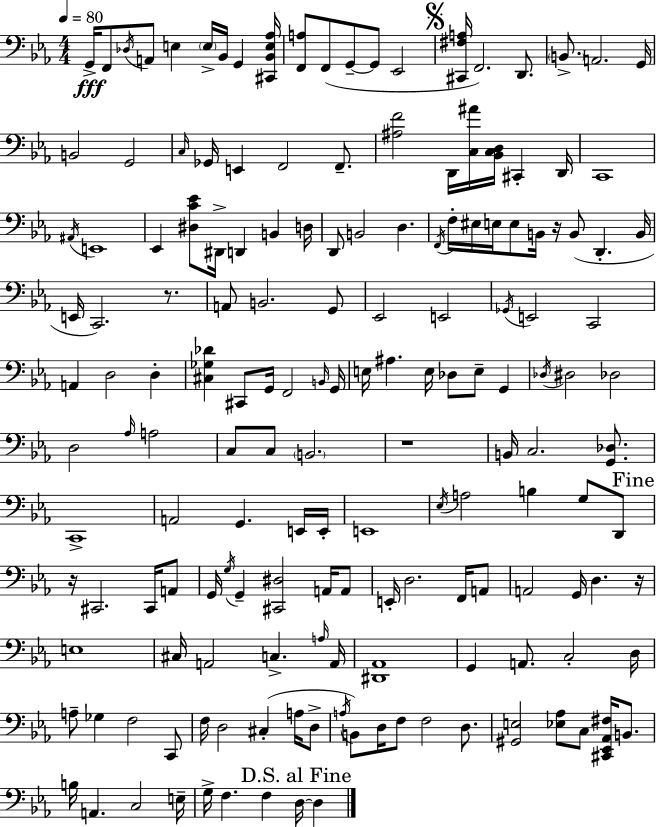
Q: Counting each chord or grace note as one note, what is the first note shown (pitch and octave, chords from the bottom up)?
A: G2